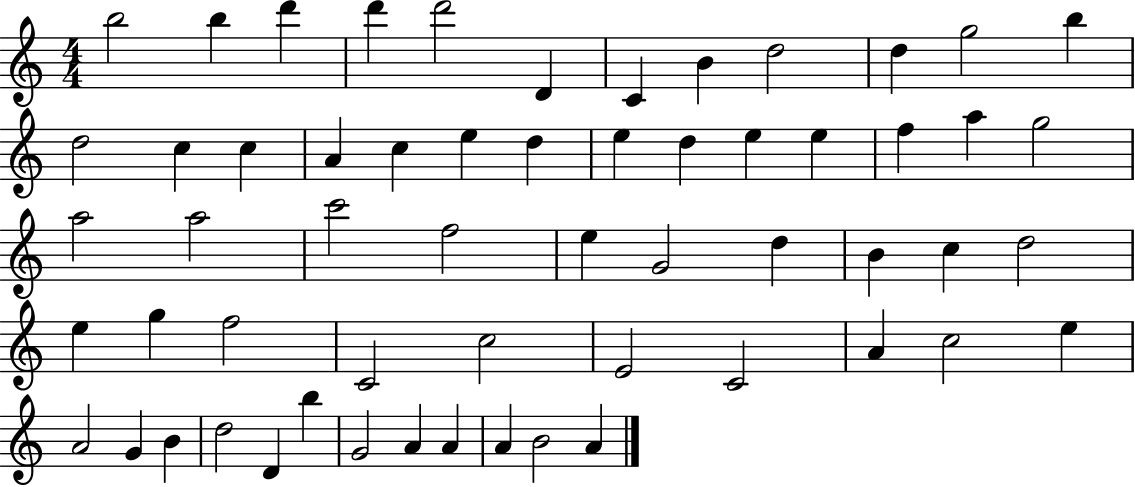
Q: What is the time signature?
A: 4/4